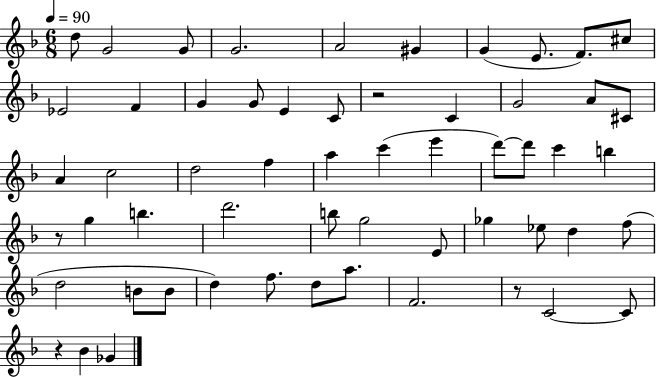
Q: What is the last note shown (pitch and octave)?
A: Gb4